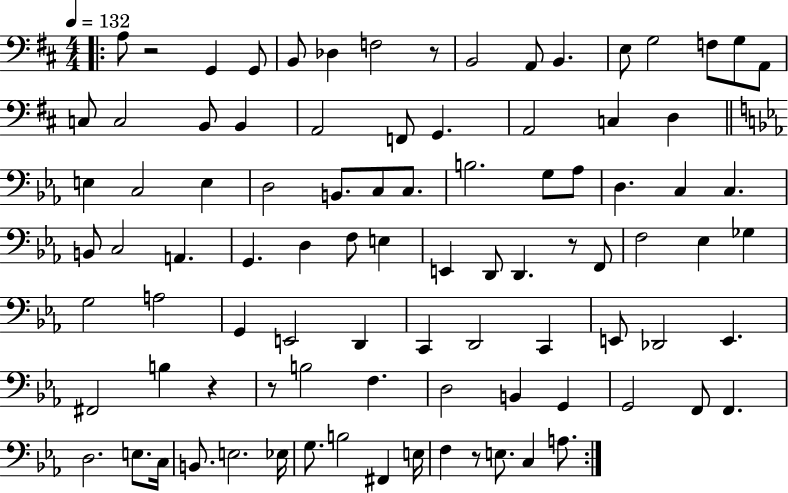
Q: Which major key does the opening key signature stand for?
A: D major